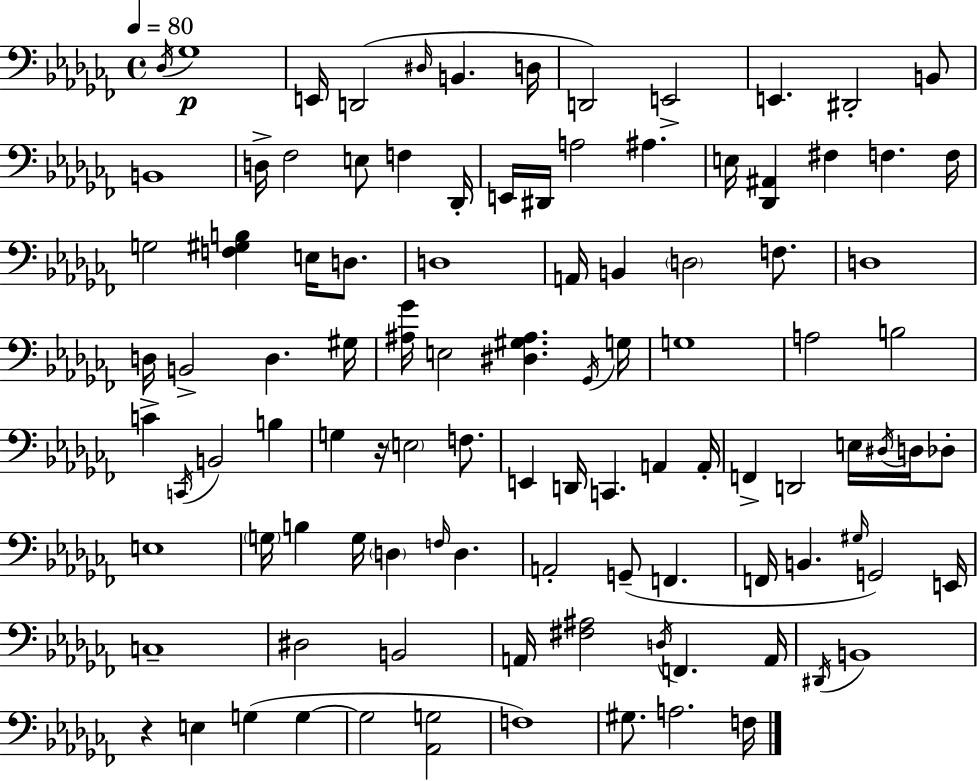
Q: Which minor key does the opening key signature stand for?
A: Ab minor